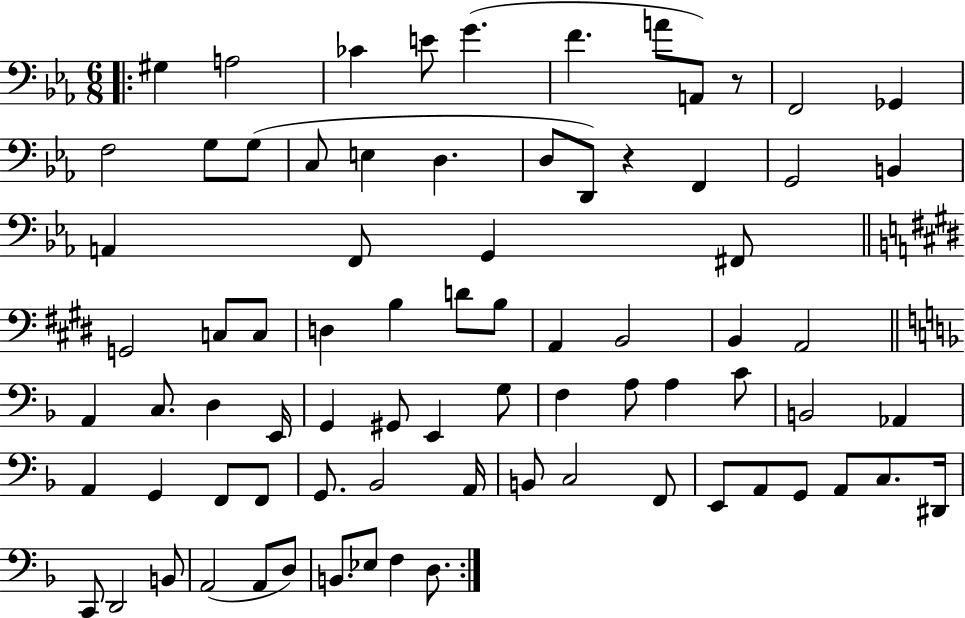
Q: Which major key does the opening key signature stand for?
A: Eb major